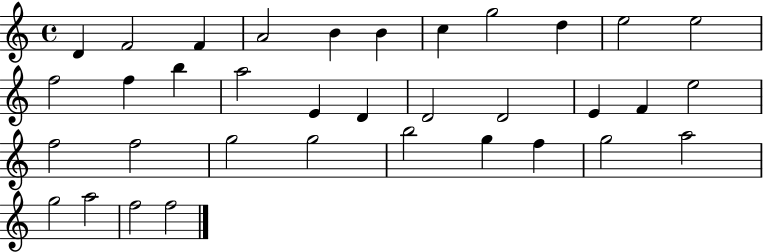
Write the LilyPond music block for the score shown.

{
  \clef treble
  \time 4/4
  \defaultTimeSignature
  \key c \major
  d'4 f'2 f'4 | a'2 b'4 b'4 | c''4 g''2 d''4 | e''2 e''2 | \break f''2 f''4 b''4 | a''2 e'4 d'4 | d'2 d'2 | e'4 f'4 e''2 | \break f''2 f''2 | g''2 g''2 | b''2 g''4 f''4 | g''2 a''2 | \break g''2 a''2 | f''2 f''2 | \bar "|."
}